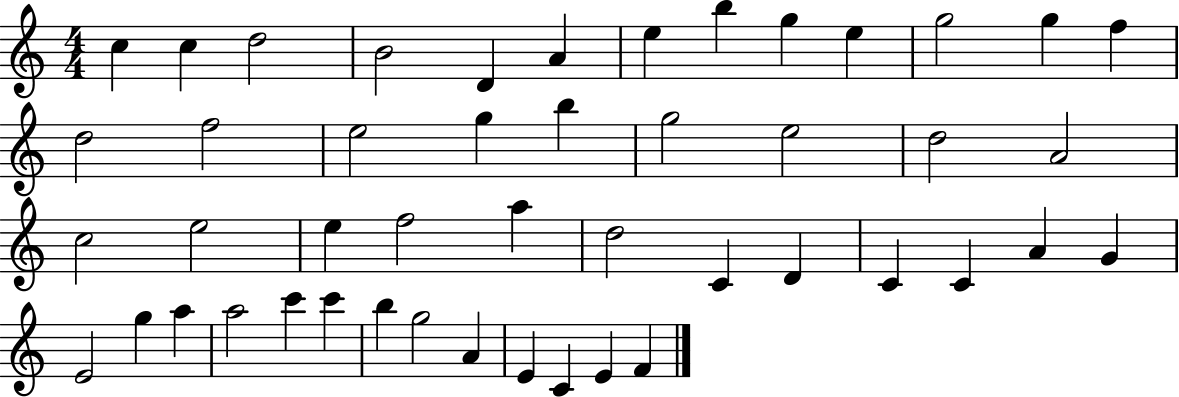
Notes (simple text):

C5/q C5/q D5/h B4/h D4/q A4/q E5/q B5/q G5/q E5/q G5/h G5/q F5/q D5/h F5/h E5/h G5/q B5/q G5/h E5/h D5/h A4/h C5/h E5/h E5/q F5/h A5/q D5/h C4/q D4/q C4/q C4/q A4/q G4/q E4/h G5/q A5/q A5/h C6/q C6/q B5/q G5/h A4/q E4/q C4/q E4/q F4/q